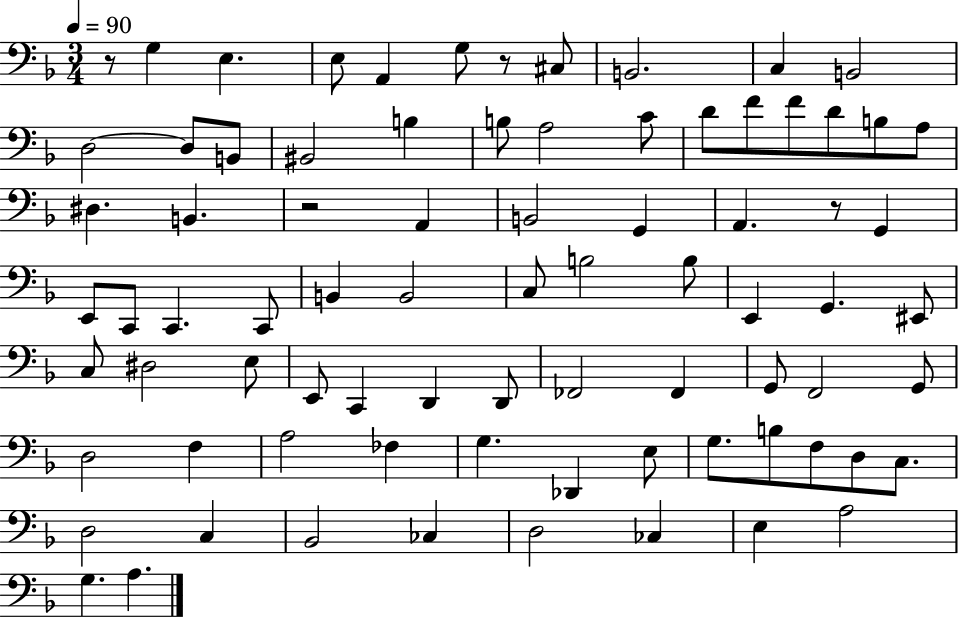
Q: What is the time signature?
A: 3/4